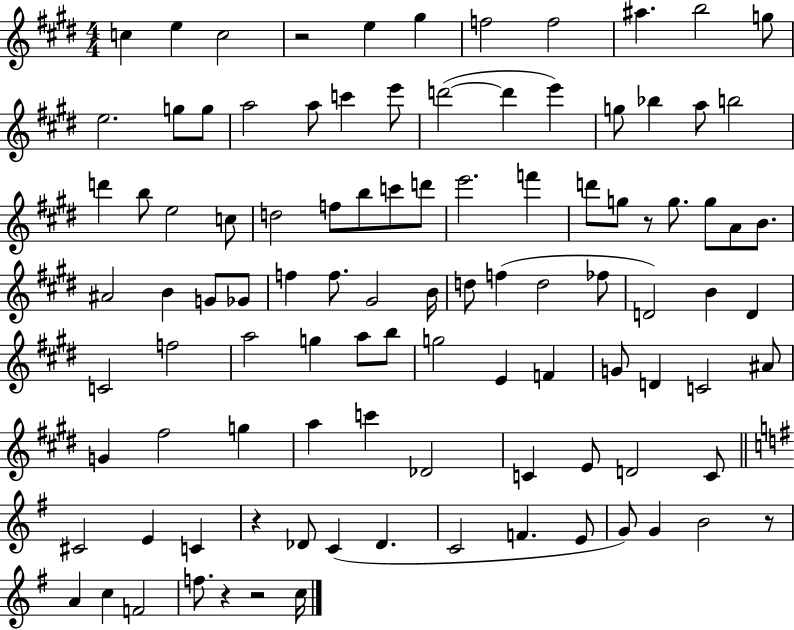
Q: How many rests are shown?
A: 6